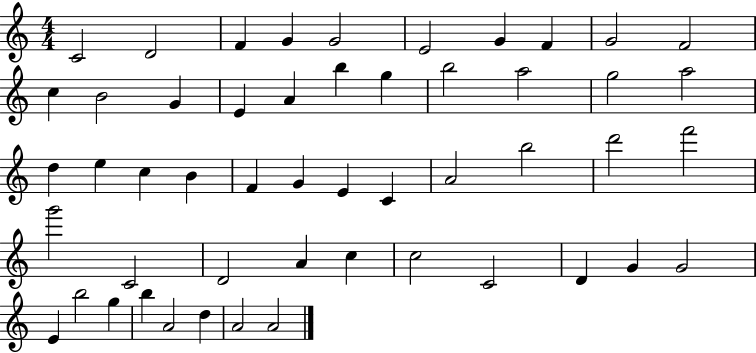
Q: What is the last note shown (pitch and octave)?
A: A4